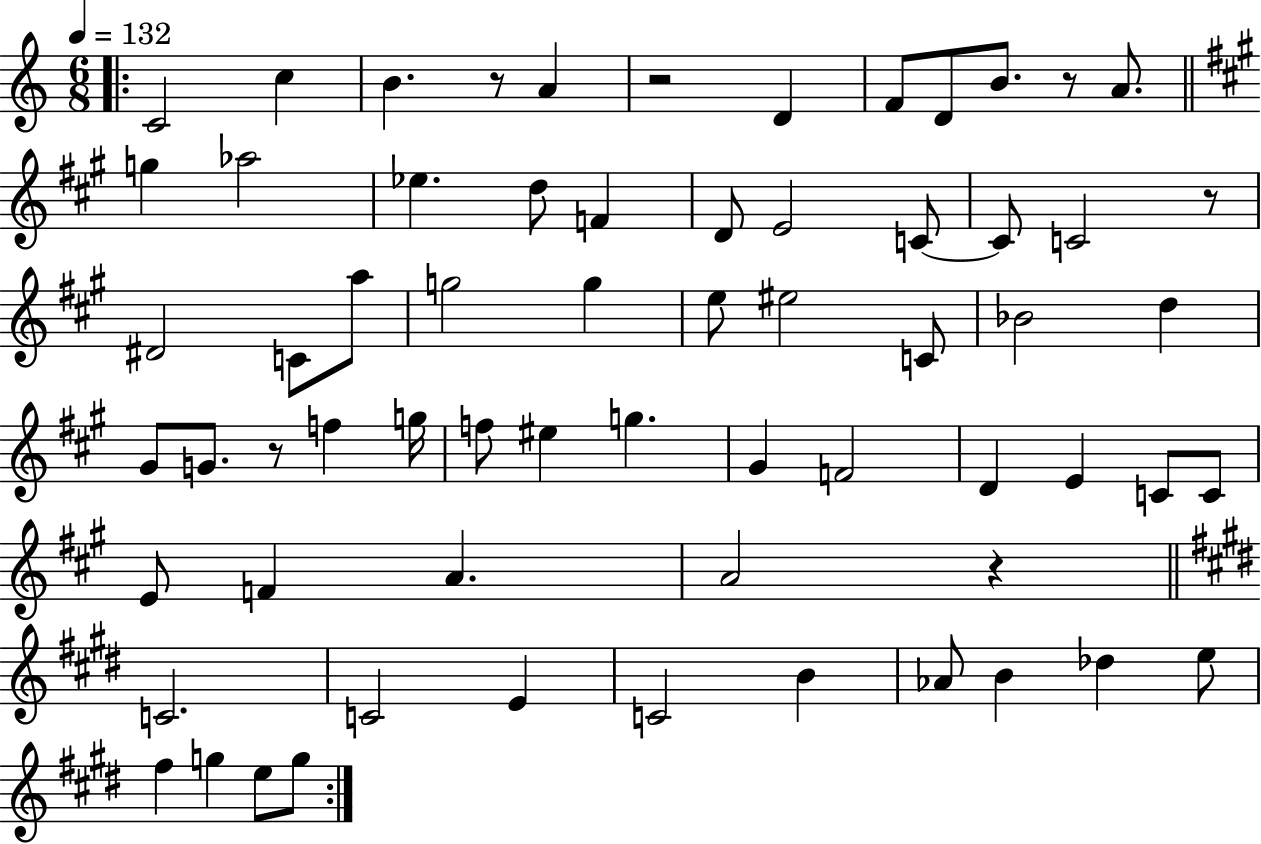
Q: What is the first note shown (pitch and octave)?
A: C4